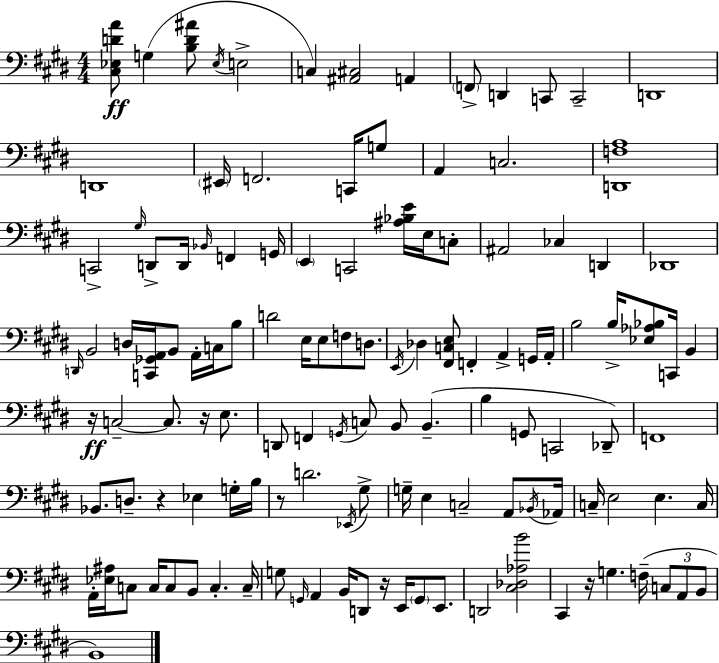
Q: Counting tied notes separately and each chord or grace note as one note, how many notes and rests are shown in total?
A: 125